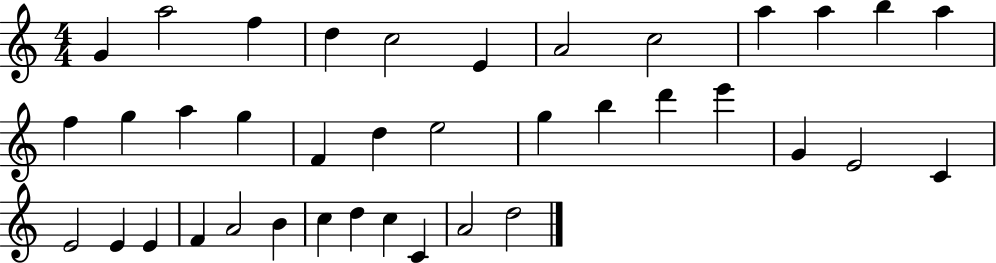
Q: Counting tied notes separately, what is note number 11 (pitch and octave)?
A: B5